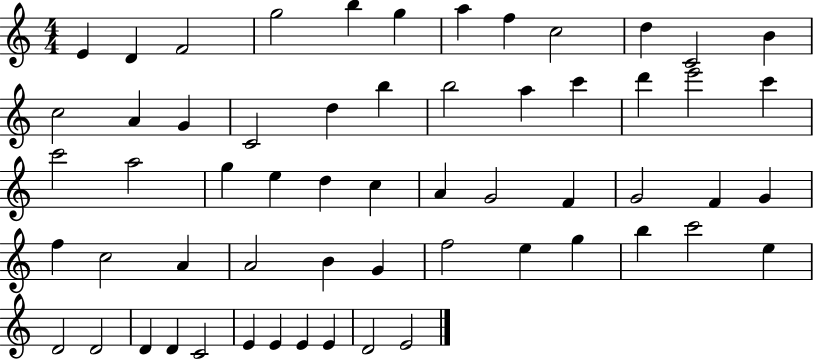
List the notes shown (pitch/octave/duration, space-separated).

E4/q D4/q F4/h G5/h B5/q G5/q A5/q F5/q C5/h D5/q C4/h B4/q C5/h A4/q G4/q C4/h D5/q B5/q B5/h A5/q C6/q D6/q E6/h C6/q C6/h A5/h G5/q E5/q D5/q C5/q A4/q G4/h F4/q G4/h F4/q G4/q F5/q C5/h A4/q A4/h B4/q G4/q F5/h E5/q G5/q B5/q C6/h E5/q D4/h D4/h D4/q D4/q C4/h E4/q E4/q E4/q E4/q D4/h E4/h